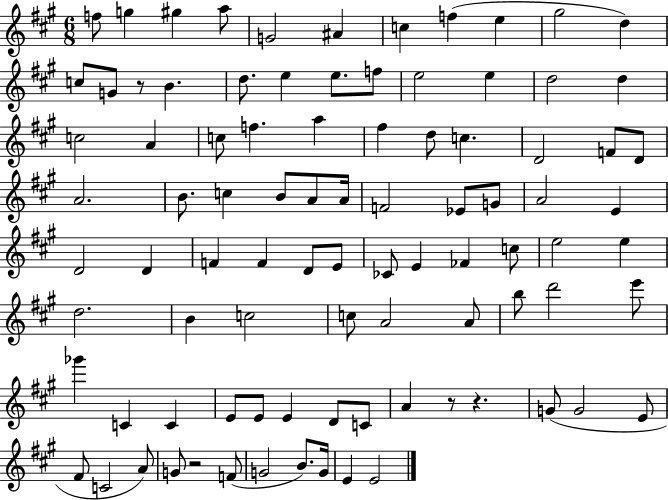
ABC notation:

X:1
T:
M:6/8
L:1/8
K:A
=f =g2 ^g2 a | =G4 ^A2 | =c2 (=f2 e2 | g4 d2) |
=c =G z B3 | d3/2 e2 e3/2 =f | e4 e2 | d4 d2 |
=c4 A2 | =c =f3 a2 | f2 d =c3 | D4 =F D |
A6 | B3/2 =c2 B A A/2 | =F4 _E =G | A4 E2 |
D4 D2 | =F2 =F2 D E | _C E2 _F2 =c | e4 e2 |
d6 | B2 =c4 | =c A4 A | b d'4 e' |
_g'2 =C2 =C2 | E E E2 D =C | A2 z z3 | (=G =G4 E |
F =C4 A) | =G z4 (=F | =G4 B3/2) =G/2 | E2 E4 |]